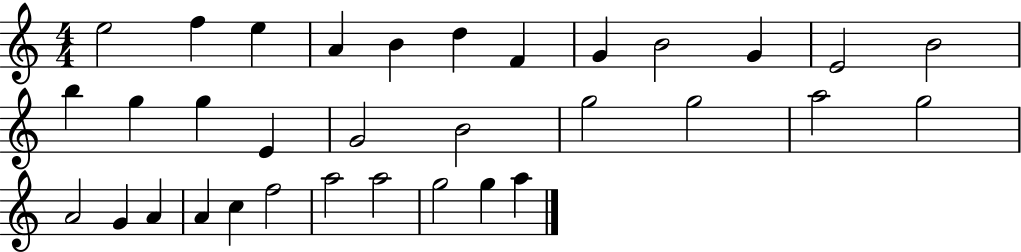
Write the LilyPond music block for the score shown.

{
  \clef treble
  \numericTimeSignature
  \time 4/4
  \key c \major
  e''2 f''4 e''4 | a'4 b'4 d''4 f'4 | g'4 b'2 g'4 | e'2 b'2 | \break b''4 g''4 g''4 e'4 | g'2 b'2 | g''2 g''2 | a''2 g''2 | \break a'2 g'4 a'4 | a'4 c''4 f''2 | a''2 a''2 | g''2 g''4 a''4 | \break \bar "|."
}